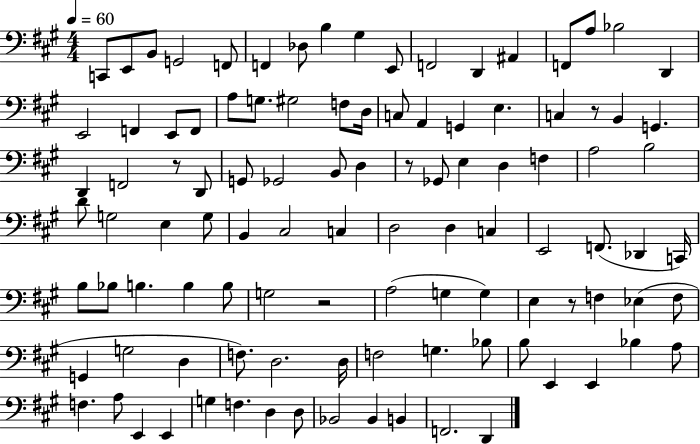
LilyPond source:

{
  \clef bass
  \numericTimeSignature
  \time 4/4
  \key a \major
  \tempo 4 = 60
  c,8 e,8 b,8 g,2 f,8 | f,4 des8 b4 gis4 e,8 | f,2 d,4 ais,4 | f,8 a8 bes2 d,4 | \break e,2 f,4 e,8 f,8 | a8 g8. gis2 f8 d16 | c8 a,4 g,4 e4. | c4 r8 b,4 g,4. | \break d,4 f,2 r8 d,8 | g,8 ges,2 b,8 d4 | r8 ges,8 e4 d4 f4 | a2 b2 | \break d'8 g2 e4 g8 | b,4 cis2 c4 | d2 d4 c4 | e,2 f,8.( des,4 c,16) | \break b8 bes8 b4. b4 b8 | g2 r2 | a2( g4 g4) | e4 r8 f4 ees4( f8 | \break g,4 g2 d4 | f8.) d2. d16 | f2 g4. bes8 | b8 e,4 e,4 bes4 a8 | \break f4. a8 e,4 e,4 | g4 f4. d4 d8 | bes,2 bes,4 b,4 | f,2. d,4 | \break \bar "|."
}